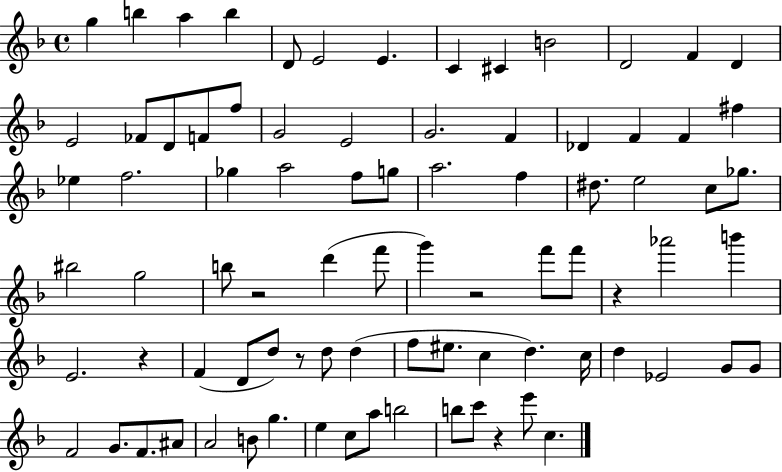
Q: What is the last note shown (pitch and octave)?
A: C5